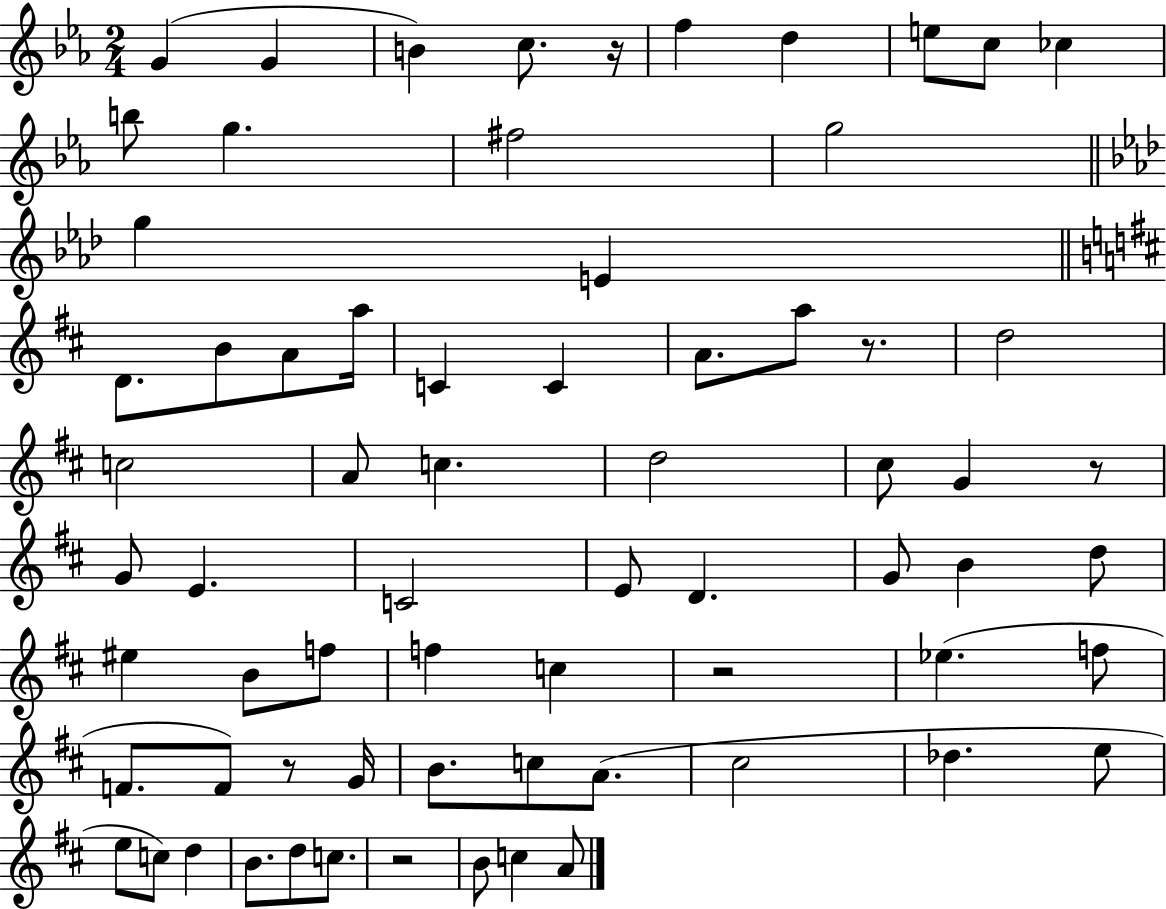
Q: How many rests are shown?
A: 6